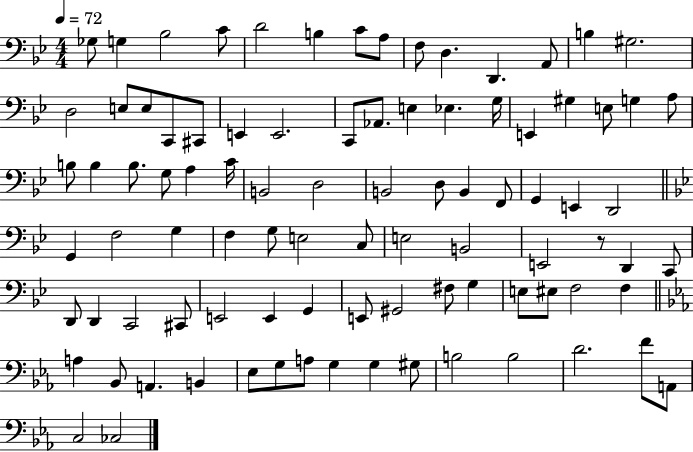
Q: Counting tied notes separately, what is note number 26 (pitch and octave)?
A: G3